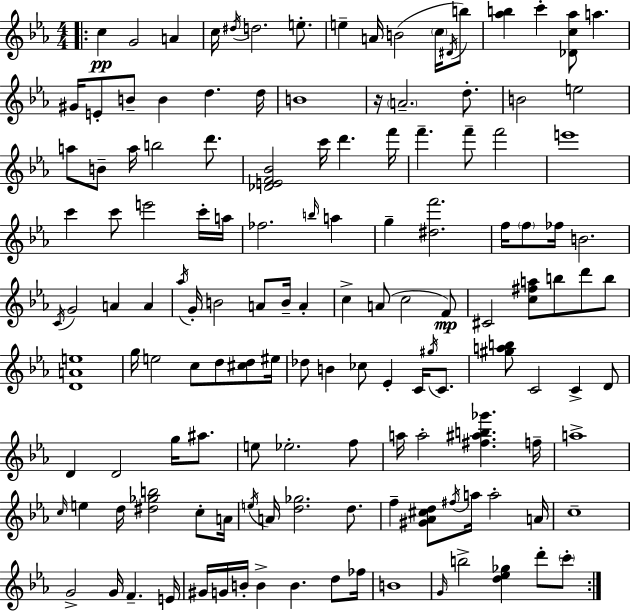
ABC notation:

X:1
T:
M:4/4
L:1/8
K:Eb
|: !pp!c2 G4 =A2 | c/2 {/^d/2} =d6 .=e3/2 | !tenuto!=e2 =A/2 (=B4 c/2 {/^D/2} =b) | [a=b]2 .c'2 [_Dca] =a3 |
^G/2 .=E !tenuto!=B =B2 d3 d/2 | =B8 | z/2 !tenuto!=A6 .d3/2 | =B4 =e4 |
=a !tenuto!=B =a/2 =b4 d'3/2 | [_D=EFB]4 c'/2 =d'3 f'/2 | !tenuto!f'3 !tenuto!f' f'4 | =e'8 |
c'2 c' =e'4 .c'/2 =a/2 | _f6 {=b/2} =a2 | !tenuto!g2 [^df']6 | f/2 f _f/2 =B6 |
{/C/2} G4 =A2 =A2 | {/a/2} .G/2 =B4 =A !tenuto!=B/2 .=A2 | !accent!c2 (=A c4 !mp!F) | ^C4 [=c^f=a] =b d' =b |
[D=A=e]8 | g/2 =e4 c d [^cd] ^e/2 | _d =B2 _c .E2 =C/2 {/^g/2} =C3/2 | [^g=a=b] C4 !accent!C2 D |
D2 D4 g/2 ^a3/2 | =e ._e6 f | =a/2 .=a4 [^f^a=b_g']3 !tenuto!=f/2 | !accent!=a8 |
{c/2} =e2 d/2 [^d_g=b]4 .c =A/2 | {/=e/2} =A/2 [d_g]6 d3/2 | !tenuto!f2 [^GA^cd] {/^f/2} =a/2 .=a4 =A/2 | !tenuto!c8 |
!accent!G4 G/2 !tenuto!F3 =E/2 | ^G/2 =G/2 .=B/2 !accent!=B2 =B3 d _f/2 | =B8 | {G/2} !accent!=b4 [de_g]2 .d' .c' :|